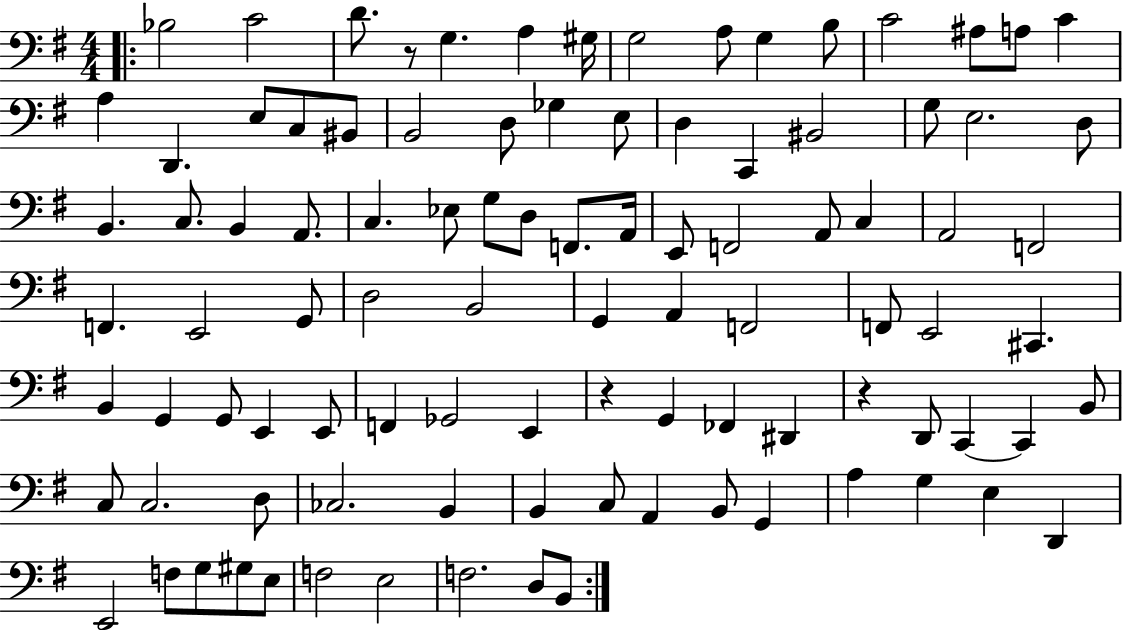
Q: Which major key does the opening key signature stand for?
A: G major